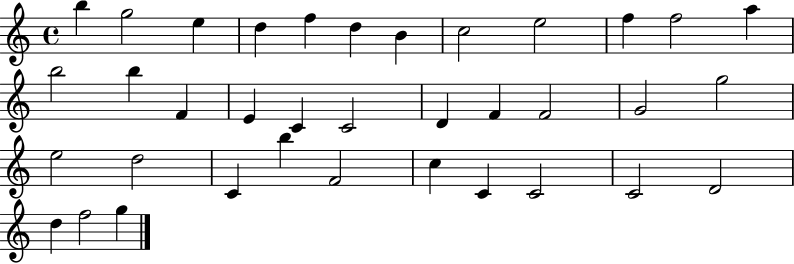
{
  \clef treble
  \time 4/4
  \defaultTimeSignature
  \key c \major
  b''4 g''2 e''4 | d''4 f''4 d''4 b'4 | c''2 e''2 | f''4 f''2 a''4 | \break b''2 b''4 f'4 | e'4 c'4 c'2 | d'4 f'4 f'2 | g'2 g''2 | \break e''2 d''2 | c'4 b''4 f'2 | c''4 c'4 c'2 | c'2 d'2 | \break d''4 f''2 g''4 | \bar "|."
}